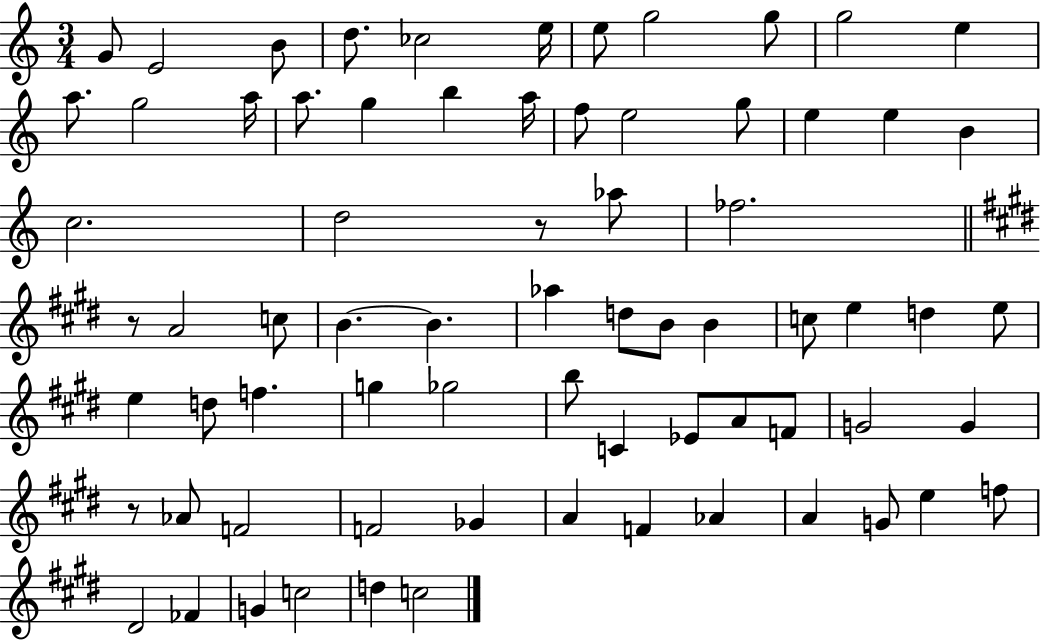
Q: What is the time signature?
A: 3/4